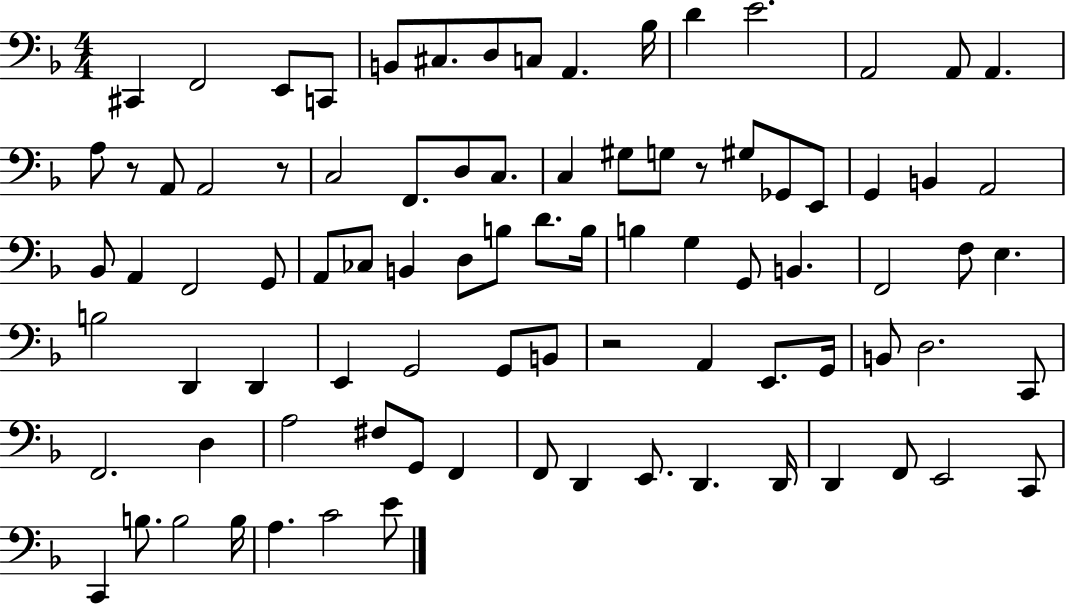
{
  \clef bass
  \numericTimeSignature
  \time 4/4
  \key f \major
  cis,4 f,2 e,8 c,8 | b,8 cis8. d8 c8 a,4. bes16 | d'4 e'2. | a,2 a,8 a,4. | \break a8 r8 a,8 a,2 r8 | c2 f,8. d8 c8. | c4 gis8 g8 r8 gis8 ges,8 e,8 | g,4 b,4 a,2 | \break bes,8 a,4 f,2 g,8 | a,8 ces8 b,4 d8 b8 d'8. b16 | b4 g4 g,8 b,4. | f,2 f8 e4. | \break b2 d,4 d,4 | e,4 g,2 g,8 b,8 | r2 a,4 e,8. g,16 | b,8 d2. c,8 | \break f,2. d4 | a2 fis8 g,8 f,4 | f,8 d,4 e,8. d,4. d,16 | d,4 f,8 e,2 c,8 | \break c,4 b8. b2 b16 | a4. c'2 e'8 | \bar "|."
}